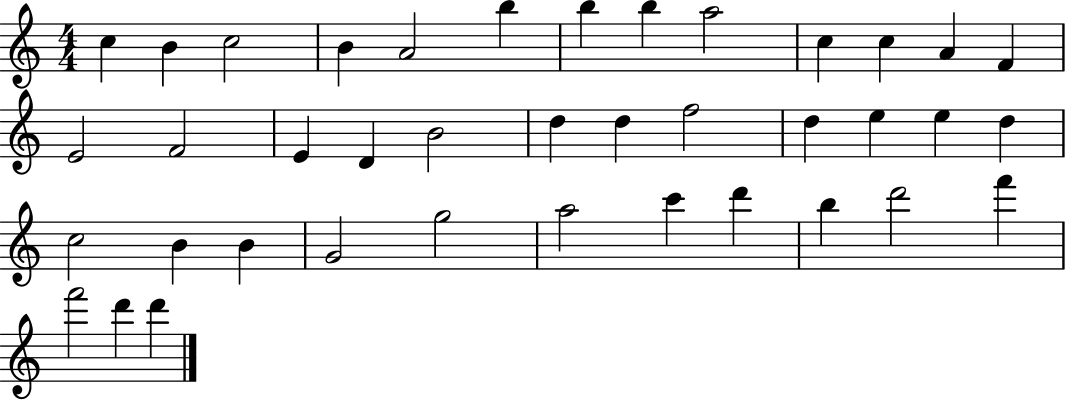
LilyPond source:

{
  \clef treble
  \numericTimeSignature
  \time 4/4
  \key c \major
  c''4 b'4 c''2 | b'4 a'2 b''4 | b''4 b''4 a''2 | c''4 c''4 a'4 f'4 | \break e'2 f'2 | e'4 d'4 b'2 | d''4 d''4 f''2 | d''4 e''4 e''4 d''4 | \break c''2 b'4 b'4 | g'2 g''2 | a''2 c'''4 d'''4 | b''4 d'''2 f'''4 | \break f'''2 d'''4 d'''4 | \bar "|."
}